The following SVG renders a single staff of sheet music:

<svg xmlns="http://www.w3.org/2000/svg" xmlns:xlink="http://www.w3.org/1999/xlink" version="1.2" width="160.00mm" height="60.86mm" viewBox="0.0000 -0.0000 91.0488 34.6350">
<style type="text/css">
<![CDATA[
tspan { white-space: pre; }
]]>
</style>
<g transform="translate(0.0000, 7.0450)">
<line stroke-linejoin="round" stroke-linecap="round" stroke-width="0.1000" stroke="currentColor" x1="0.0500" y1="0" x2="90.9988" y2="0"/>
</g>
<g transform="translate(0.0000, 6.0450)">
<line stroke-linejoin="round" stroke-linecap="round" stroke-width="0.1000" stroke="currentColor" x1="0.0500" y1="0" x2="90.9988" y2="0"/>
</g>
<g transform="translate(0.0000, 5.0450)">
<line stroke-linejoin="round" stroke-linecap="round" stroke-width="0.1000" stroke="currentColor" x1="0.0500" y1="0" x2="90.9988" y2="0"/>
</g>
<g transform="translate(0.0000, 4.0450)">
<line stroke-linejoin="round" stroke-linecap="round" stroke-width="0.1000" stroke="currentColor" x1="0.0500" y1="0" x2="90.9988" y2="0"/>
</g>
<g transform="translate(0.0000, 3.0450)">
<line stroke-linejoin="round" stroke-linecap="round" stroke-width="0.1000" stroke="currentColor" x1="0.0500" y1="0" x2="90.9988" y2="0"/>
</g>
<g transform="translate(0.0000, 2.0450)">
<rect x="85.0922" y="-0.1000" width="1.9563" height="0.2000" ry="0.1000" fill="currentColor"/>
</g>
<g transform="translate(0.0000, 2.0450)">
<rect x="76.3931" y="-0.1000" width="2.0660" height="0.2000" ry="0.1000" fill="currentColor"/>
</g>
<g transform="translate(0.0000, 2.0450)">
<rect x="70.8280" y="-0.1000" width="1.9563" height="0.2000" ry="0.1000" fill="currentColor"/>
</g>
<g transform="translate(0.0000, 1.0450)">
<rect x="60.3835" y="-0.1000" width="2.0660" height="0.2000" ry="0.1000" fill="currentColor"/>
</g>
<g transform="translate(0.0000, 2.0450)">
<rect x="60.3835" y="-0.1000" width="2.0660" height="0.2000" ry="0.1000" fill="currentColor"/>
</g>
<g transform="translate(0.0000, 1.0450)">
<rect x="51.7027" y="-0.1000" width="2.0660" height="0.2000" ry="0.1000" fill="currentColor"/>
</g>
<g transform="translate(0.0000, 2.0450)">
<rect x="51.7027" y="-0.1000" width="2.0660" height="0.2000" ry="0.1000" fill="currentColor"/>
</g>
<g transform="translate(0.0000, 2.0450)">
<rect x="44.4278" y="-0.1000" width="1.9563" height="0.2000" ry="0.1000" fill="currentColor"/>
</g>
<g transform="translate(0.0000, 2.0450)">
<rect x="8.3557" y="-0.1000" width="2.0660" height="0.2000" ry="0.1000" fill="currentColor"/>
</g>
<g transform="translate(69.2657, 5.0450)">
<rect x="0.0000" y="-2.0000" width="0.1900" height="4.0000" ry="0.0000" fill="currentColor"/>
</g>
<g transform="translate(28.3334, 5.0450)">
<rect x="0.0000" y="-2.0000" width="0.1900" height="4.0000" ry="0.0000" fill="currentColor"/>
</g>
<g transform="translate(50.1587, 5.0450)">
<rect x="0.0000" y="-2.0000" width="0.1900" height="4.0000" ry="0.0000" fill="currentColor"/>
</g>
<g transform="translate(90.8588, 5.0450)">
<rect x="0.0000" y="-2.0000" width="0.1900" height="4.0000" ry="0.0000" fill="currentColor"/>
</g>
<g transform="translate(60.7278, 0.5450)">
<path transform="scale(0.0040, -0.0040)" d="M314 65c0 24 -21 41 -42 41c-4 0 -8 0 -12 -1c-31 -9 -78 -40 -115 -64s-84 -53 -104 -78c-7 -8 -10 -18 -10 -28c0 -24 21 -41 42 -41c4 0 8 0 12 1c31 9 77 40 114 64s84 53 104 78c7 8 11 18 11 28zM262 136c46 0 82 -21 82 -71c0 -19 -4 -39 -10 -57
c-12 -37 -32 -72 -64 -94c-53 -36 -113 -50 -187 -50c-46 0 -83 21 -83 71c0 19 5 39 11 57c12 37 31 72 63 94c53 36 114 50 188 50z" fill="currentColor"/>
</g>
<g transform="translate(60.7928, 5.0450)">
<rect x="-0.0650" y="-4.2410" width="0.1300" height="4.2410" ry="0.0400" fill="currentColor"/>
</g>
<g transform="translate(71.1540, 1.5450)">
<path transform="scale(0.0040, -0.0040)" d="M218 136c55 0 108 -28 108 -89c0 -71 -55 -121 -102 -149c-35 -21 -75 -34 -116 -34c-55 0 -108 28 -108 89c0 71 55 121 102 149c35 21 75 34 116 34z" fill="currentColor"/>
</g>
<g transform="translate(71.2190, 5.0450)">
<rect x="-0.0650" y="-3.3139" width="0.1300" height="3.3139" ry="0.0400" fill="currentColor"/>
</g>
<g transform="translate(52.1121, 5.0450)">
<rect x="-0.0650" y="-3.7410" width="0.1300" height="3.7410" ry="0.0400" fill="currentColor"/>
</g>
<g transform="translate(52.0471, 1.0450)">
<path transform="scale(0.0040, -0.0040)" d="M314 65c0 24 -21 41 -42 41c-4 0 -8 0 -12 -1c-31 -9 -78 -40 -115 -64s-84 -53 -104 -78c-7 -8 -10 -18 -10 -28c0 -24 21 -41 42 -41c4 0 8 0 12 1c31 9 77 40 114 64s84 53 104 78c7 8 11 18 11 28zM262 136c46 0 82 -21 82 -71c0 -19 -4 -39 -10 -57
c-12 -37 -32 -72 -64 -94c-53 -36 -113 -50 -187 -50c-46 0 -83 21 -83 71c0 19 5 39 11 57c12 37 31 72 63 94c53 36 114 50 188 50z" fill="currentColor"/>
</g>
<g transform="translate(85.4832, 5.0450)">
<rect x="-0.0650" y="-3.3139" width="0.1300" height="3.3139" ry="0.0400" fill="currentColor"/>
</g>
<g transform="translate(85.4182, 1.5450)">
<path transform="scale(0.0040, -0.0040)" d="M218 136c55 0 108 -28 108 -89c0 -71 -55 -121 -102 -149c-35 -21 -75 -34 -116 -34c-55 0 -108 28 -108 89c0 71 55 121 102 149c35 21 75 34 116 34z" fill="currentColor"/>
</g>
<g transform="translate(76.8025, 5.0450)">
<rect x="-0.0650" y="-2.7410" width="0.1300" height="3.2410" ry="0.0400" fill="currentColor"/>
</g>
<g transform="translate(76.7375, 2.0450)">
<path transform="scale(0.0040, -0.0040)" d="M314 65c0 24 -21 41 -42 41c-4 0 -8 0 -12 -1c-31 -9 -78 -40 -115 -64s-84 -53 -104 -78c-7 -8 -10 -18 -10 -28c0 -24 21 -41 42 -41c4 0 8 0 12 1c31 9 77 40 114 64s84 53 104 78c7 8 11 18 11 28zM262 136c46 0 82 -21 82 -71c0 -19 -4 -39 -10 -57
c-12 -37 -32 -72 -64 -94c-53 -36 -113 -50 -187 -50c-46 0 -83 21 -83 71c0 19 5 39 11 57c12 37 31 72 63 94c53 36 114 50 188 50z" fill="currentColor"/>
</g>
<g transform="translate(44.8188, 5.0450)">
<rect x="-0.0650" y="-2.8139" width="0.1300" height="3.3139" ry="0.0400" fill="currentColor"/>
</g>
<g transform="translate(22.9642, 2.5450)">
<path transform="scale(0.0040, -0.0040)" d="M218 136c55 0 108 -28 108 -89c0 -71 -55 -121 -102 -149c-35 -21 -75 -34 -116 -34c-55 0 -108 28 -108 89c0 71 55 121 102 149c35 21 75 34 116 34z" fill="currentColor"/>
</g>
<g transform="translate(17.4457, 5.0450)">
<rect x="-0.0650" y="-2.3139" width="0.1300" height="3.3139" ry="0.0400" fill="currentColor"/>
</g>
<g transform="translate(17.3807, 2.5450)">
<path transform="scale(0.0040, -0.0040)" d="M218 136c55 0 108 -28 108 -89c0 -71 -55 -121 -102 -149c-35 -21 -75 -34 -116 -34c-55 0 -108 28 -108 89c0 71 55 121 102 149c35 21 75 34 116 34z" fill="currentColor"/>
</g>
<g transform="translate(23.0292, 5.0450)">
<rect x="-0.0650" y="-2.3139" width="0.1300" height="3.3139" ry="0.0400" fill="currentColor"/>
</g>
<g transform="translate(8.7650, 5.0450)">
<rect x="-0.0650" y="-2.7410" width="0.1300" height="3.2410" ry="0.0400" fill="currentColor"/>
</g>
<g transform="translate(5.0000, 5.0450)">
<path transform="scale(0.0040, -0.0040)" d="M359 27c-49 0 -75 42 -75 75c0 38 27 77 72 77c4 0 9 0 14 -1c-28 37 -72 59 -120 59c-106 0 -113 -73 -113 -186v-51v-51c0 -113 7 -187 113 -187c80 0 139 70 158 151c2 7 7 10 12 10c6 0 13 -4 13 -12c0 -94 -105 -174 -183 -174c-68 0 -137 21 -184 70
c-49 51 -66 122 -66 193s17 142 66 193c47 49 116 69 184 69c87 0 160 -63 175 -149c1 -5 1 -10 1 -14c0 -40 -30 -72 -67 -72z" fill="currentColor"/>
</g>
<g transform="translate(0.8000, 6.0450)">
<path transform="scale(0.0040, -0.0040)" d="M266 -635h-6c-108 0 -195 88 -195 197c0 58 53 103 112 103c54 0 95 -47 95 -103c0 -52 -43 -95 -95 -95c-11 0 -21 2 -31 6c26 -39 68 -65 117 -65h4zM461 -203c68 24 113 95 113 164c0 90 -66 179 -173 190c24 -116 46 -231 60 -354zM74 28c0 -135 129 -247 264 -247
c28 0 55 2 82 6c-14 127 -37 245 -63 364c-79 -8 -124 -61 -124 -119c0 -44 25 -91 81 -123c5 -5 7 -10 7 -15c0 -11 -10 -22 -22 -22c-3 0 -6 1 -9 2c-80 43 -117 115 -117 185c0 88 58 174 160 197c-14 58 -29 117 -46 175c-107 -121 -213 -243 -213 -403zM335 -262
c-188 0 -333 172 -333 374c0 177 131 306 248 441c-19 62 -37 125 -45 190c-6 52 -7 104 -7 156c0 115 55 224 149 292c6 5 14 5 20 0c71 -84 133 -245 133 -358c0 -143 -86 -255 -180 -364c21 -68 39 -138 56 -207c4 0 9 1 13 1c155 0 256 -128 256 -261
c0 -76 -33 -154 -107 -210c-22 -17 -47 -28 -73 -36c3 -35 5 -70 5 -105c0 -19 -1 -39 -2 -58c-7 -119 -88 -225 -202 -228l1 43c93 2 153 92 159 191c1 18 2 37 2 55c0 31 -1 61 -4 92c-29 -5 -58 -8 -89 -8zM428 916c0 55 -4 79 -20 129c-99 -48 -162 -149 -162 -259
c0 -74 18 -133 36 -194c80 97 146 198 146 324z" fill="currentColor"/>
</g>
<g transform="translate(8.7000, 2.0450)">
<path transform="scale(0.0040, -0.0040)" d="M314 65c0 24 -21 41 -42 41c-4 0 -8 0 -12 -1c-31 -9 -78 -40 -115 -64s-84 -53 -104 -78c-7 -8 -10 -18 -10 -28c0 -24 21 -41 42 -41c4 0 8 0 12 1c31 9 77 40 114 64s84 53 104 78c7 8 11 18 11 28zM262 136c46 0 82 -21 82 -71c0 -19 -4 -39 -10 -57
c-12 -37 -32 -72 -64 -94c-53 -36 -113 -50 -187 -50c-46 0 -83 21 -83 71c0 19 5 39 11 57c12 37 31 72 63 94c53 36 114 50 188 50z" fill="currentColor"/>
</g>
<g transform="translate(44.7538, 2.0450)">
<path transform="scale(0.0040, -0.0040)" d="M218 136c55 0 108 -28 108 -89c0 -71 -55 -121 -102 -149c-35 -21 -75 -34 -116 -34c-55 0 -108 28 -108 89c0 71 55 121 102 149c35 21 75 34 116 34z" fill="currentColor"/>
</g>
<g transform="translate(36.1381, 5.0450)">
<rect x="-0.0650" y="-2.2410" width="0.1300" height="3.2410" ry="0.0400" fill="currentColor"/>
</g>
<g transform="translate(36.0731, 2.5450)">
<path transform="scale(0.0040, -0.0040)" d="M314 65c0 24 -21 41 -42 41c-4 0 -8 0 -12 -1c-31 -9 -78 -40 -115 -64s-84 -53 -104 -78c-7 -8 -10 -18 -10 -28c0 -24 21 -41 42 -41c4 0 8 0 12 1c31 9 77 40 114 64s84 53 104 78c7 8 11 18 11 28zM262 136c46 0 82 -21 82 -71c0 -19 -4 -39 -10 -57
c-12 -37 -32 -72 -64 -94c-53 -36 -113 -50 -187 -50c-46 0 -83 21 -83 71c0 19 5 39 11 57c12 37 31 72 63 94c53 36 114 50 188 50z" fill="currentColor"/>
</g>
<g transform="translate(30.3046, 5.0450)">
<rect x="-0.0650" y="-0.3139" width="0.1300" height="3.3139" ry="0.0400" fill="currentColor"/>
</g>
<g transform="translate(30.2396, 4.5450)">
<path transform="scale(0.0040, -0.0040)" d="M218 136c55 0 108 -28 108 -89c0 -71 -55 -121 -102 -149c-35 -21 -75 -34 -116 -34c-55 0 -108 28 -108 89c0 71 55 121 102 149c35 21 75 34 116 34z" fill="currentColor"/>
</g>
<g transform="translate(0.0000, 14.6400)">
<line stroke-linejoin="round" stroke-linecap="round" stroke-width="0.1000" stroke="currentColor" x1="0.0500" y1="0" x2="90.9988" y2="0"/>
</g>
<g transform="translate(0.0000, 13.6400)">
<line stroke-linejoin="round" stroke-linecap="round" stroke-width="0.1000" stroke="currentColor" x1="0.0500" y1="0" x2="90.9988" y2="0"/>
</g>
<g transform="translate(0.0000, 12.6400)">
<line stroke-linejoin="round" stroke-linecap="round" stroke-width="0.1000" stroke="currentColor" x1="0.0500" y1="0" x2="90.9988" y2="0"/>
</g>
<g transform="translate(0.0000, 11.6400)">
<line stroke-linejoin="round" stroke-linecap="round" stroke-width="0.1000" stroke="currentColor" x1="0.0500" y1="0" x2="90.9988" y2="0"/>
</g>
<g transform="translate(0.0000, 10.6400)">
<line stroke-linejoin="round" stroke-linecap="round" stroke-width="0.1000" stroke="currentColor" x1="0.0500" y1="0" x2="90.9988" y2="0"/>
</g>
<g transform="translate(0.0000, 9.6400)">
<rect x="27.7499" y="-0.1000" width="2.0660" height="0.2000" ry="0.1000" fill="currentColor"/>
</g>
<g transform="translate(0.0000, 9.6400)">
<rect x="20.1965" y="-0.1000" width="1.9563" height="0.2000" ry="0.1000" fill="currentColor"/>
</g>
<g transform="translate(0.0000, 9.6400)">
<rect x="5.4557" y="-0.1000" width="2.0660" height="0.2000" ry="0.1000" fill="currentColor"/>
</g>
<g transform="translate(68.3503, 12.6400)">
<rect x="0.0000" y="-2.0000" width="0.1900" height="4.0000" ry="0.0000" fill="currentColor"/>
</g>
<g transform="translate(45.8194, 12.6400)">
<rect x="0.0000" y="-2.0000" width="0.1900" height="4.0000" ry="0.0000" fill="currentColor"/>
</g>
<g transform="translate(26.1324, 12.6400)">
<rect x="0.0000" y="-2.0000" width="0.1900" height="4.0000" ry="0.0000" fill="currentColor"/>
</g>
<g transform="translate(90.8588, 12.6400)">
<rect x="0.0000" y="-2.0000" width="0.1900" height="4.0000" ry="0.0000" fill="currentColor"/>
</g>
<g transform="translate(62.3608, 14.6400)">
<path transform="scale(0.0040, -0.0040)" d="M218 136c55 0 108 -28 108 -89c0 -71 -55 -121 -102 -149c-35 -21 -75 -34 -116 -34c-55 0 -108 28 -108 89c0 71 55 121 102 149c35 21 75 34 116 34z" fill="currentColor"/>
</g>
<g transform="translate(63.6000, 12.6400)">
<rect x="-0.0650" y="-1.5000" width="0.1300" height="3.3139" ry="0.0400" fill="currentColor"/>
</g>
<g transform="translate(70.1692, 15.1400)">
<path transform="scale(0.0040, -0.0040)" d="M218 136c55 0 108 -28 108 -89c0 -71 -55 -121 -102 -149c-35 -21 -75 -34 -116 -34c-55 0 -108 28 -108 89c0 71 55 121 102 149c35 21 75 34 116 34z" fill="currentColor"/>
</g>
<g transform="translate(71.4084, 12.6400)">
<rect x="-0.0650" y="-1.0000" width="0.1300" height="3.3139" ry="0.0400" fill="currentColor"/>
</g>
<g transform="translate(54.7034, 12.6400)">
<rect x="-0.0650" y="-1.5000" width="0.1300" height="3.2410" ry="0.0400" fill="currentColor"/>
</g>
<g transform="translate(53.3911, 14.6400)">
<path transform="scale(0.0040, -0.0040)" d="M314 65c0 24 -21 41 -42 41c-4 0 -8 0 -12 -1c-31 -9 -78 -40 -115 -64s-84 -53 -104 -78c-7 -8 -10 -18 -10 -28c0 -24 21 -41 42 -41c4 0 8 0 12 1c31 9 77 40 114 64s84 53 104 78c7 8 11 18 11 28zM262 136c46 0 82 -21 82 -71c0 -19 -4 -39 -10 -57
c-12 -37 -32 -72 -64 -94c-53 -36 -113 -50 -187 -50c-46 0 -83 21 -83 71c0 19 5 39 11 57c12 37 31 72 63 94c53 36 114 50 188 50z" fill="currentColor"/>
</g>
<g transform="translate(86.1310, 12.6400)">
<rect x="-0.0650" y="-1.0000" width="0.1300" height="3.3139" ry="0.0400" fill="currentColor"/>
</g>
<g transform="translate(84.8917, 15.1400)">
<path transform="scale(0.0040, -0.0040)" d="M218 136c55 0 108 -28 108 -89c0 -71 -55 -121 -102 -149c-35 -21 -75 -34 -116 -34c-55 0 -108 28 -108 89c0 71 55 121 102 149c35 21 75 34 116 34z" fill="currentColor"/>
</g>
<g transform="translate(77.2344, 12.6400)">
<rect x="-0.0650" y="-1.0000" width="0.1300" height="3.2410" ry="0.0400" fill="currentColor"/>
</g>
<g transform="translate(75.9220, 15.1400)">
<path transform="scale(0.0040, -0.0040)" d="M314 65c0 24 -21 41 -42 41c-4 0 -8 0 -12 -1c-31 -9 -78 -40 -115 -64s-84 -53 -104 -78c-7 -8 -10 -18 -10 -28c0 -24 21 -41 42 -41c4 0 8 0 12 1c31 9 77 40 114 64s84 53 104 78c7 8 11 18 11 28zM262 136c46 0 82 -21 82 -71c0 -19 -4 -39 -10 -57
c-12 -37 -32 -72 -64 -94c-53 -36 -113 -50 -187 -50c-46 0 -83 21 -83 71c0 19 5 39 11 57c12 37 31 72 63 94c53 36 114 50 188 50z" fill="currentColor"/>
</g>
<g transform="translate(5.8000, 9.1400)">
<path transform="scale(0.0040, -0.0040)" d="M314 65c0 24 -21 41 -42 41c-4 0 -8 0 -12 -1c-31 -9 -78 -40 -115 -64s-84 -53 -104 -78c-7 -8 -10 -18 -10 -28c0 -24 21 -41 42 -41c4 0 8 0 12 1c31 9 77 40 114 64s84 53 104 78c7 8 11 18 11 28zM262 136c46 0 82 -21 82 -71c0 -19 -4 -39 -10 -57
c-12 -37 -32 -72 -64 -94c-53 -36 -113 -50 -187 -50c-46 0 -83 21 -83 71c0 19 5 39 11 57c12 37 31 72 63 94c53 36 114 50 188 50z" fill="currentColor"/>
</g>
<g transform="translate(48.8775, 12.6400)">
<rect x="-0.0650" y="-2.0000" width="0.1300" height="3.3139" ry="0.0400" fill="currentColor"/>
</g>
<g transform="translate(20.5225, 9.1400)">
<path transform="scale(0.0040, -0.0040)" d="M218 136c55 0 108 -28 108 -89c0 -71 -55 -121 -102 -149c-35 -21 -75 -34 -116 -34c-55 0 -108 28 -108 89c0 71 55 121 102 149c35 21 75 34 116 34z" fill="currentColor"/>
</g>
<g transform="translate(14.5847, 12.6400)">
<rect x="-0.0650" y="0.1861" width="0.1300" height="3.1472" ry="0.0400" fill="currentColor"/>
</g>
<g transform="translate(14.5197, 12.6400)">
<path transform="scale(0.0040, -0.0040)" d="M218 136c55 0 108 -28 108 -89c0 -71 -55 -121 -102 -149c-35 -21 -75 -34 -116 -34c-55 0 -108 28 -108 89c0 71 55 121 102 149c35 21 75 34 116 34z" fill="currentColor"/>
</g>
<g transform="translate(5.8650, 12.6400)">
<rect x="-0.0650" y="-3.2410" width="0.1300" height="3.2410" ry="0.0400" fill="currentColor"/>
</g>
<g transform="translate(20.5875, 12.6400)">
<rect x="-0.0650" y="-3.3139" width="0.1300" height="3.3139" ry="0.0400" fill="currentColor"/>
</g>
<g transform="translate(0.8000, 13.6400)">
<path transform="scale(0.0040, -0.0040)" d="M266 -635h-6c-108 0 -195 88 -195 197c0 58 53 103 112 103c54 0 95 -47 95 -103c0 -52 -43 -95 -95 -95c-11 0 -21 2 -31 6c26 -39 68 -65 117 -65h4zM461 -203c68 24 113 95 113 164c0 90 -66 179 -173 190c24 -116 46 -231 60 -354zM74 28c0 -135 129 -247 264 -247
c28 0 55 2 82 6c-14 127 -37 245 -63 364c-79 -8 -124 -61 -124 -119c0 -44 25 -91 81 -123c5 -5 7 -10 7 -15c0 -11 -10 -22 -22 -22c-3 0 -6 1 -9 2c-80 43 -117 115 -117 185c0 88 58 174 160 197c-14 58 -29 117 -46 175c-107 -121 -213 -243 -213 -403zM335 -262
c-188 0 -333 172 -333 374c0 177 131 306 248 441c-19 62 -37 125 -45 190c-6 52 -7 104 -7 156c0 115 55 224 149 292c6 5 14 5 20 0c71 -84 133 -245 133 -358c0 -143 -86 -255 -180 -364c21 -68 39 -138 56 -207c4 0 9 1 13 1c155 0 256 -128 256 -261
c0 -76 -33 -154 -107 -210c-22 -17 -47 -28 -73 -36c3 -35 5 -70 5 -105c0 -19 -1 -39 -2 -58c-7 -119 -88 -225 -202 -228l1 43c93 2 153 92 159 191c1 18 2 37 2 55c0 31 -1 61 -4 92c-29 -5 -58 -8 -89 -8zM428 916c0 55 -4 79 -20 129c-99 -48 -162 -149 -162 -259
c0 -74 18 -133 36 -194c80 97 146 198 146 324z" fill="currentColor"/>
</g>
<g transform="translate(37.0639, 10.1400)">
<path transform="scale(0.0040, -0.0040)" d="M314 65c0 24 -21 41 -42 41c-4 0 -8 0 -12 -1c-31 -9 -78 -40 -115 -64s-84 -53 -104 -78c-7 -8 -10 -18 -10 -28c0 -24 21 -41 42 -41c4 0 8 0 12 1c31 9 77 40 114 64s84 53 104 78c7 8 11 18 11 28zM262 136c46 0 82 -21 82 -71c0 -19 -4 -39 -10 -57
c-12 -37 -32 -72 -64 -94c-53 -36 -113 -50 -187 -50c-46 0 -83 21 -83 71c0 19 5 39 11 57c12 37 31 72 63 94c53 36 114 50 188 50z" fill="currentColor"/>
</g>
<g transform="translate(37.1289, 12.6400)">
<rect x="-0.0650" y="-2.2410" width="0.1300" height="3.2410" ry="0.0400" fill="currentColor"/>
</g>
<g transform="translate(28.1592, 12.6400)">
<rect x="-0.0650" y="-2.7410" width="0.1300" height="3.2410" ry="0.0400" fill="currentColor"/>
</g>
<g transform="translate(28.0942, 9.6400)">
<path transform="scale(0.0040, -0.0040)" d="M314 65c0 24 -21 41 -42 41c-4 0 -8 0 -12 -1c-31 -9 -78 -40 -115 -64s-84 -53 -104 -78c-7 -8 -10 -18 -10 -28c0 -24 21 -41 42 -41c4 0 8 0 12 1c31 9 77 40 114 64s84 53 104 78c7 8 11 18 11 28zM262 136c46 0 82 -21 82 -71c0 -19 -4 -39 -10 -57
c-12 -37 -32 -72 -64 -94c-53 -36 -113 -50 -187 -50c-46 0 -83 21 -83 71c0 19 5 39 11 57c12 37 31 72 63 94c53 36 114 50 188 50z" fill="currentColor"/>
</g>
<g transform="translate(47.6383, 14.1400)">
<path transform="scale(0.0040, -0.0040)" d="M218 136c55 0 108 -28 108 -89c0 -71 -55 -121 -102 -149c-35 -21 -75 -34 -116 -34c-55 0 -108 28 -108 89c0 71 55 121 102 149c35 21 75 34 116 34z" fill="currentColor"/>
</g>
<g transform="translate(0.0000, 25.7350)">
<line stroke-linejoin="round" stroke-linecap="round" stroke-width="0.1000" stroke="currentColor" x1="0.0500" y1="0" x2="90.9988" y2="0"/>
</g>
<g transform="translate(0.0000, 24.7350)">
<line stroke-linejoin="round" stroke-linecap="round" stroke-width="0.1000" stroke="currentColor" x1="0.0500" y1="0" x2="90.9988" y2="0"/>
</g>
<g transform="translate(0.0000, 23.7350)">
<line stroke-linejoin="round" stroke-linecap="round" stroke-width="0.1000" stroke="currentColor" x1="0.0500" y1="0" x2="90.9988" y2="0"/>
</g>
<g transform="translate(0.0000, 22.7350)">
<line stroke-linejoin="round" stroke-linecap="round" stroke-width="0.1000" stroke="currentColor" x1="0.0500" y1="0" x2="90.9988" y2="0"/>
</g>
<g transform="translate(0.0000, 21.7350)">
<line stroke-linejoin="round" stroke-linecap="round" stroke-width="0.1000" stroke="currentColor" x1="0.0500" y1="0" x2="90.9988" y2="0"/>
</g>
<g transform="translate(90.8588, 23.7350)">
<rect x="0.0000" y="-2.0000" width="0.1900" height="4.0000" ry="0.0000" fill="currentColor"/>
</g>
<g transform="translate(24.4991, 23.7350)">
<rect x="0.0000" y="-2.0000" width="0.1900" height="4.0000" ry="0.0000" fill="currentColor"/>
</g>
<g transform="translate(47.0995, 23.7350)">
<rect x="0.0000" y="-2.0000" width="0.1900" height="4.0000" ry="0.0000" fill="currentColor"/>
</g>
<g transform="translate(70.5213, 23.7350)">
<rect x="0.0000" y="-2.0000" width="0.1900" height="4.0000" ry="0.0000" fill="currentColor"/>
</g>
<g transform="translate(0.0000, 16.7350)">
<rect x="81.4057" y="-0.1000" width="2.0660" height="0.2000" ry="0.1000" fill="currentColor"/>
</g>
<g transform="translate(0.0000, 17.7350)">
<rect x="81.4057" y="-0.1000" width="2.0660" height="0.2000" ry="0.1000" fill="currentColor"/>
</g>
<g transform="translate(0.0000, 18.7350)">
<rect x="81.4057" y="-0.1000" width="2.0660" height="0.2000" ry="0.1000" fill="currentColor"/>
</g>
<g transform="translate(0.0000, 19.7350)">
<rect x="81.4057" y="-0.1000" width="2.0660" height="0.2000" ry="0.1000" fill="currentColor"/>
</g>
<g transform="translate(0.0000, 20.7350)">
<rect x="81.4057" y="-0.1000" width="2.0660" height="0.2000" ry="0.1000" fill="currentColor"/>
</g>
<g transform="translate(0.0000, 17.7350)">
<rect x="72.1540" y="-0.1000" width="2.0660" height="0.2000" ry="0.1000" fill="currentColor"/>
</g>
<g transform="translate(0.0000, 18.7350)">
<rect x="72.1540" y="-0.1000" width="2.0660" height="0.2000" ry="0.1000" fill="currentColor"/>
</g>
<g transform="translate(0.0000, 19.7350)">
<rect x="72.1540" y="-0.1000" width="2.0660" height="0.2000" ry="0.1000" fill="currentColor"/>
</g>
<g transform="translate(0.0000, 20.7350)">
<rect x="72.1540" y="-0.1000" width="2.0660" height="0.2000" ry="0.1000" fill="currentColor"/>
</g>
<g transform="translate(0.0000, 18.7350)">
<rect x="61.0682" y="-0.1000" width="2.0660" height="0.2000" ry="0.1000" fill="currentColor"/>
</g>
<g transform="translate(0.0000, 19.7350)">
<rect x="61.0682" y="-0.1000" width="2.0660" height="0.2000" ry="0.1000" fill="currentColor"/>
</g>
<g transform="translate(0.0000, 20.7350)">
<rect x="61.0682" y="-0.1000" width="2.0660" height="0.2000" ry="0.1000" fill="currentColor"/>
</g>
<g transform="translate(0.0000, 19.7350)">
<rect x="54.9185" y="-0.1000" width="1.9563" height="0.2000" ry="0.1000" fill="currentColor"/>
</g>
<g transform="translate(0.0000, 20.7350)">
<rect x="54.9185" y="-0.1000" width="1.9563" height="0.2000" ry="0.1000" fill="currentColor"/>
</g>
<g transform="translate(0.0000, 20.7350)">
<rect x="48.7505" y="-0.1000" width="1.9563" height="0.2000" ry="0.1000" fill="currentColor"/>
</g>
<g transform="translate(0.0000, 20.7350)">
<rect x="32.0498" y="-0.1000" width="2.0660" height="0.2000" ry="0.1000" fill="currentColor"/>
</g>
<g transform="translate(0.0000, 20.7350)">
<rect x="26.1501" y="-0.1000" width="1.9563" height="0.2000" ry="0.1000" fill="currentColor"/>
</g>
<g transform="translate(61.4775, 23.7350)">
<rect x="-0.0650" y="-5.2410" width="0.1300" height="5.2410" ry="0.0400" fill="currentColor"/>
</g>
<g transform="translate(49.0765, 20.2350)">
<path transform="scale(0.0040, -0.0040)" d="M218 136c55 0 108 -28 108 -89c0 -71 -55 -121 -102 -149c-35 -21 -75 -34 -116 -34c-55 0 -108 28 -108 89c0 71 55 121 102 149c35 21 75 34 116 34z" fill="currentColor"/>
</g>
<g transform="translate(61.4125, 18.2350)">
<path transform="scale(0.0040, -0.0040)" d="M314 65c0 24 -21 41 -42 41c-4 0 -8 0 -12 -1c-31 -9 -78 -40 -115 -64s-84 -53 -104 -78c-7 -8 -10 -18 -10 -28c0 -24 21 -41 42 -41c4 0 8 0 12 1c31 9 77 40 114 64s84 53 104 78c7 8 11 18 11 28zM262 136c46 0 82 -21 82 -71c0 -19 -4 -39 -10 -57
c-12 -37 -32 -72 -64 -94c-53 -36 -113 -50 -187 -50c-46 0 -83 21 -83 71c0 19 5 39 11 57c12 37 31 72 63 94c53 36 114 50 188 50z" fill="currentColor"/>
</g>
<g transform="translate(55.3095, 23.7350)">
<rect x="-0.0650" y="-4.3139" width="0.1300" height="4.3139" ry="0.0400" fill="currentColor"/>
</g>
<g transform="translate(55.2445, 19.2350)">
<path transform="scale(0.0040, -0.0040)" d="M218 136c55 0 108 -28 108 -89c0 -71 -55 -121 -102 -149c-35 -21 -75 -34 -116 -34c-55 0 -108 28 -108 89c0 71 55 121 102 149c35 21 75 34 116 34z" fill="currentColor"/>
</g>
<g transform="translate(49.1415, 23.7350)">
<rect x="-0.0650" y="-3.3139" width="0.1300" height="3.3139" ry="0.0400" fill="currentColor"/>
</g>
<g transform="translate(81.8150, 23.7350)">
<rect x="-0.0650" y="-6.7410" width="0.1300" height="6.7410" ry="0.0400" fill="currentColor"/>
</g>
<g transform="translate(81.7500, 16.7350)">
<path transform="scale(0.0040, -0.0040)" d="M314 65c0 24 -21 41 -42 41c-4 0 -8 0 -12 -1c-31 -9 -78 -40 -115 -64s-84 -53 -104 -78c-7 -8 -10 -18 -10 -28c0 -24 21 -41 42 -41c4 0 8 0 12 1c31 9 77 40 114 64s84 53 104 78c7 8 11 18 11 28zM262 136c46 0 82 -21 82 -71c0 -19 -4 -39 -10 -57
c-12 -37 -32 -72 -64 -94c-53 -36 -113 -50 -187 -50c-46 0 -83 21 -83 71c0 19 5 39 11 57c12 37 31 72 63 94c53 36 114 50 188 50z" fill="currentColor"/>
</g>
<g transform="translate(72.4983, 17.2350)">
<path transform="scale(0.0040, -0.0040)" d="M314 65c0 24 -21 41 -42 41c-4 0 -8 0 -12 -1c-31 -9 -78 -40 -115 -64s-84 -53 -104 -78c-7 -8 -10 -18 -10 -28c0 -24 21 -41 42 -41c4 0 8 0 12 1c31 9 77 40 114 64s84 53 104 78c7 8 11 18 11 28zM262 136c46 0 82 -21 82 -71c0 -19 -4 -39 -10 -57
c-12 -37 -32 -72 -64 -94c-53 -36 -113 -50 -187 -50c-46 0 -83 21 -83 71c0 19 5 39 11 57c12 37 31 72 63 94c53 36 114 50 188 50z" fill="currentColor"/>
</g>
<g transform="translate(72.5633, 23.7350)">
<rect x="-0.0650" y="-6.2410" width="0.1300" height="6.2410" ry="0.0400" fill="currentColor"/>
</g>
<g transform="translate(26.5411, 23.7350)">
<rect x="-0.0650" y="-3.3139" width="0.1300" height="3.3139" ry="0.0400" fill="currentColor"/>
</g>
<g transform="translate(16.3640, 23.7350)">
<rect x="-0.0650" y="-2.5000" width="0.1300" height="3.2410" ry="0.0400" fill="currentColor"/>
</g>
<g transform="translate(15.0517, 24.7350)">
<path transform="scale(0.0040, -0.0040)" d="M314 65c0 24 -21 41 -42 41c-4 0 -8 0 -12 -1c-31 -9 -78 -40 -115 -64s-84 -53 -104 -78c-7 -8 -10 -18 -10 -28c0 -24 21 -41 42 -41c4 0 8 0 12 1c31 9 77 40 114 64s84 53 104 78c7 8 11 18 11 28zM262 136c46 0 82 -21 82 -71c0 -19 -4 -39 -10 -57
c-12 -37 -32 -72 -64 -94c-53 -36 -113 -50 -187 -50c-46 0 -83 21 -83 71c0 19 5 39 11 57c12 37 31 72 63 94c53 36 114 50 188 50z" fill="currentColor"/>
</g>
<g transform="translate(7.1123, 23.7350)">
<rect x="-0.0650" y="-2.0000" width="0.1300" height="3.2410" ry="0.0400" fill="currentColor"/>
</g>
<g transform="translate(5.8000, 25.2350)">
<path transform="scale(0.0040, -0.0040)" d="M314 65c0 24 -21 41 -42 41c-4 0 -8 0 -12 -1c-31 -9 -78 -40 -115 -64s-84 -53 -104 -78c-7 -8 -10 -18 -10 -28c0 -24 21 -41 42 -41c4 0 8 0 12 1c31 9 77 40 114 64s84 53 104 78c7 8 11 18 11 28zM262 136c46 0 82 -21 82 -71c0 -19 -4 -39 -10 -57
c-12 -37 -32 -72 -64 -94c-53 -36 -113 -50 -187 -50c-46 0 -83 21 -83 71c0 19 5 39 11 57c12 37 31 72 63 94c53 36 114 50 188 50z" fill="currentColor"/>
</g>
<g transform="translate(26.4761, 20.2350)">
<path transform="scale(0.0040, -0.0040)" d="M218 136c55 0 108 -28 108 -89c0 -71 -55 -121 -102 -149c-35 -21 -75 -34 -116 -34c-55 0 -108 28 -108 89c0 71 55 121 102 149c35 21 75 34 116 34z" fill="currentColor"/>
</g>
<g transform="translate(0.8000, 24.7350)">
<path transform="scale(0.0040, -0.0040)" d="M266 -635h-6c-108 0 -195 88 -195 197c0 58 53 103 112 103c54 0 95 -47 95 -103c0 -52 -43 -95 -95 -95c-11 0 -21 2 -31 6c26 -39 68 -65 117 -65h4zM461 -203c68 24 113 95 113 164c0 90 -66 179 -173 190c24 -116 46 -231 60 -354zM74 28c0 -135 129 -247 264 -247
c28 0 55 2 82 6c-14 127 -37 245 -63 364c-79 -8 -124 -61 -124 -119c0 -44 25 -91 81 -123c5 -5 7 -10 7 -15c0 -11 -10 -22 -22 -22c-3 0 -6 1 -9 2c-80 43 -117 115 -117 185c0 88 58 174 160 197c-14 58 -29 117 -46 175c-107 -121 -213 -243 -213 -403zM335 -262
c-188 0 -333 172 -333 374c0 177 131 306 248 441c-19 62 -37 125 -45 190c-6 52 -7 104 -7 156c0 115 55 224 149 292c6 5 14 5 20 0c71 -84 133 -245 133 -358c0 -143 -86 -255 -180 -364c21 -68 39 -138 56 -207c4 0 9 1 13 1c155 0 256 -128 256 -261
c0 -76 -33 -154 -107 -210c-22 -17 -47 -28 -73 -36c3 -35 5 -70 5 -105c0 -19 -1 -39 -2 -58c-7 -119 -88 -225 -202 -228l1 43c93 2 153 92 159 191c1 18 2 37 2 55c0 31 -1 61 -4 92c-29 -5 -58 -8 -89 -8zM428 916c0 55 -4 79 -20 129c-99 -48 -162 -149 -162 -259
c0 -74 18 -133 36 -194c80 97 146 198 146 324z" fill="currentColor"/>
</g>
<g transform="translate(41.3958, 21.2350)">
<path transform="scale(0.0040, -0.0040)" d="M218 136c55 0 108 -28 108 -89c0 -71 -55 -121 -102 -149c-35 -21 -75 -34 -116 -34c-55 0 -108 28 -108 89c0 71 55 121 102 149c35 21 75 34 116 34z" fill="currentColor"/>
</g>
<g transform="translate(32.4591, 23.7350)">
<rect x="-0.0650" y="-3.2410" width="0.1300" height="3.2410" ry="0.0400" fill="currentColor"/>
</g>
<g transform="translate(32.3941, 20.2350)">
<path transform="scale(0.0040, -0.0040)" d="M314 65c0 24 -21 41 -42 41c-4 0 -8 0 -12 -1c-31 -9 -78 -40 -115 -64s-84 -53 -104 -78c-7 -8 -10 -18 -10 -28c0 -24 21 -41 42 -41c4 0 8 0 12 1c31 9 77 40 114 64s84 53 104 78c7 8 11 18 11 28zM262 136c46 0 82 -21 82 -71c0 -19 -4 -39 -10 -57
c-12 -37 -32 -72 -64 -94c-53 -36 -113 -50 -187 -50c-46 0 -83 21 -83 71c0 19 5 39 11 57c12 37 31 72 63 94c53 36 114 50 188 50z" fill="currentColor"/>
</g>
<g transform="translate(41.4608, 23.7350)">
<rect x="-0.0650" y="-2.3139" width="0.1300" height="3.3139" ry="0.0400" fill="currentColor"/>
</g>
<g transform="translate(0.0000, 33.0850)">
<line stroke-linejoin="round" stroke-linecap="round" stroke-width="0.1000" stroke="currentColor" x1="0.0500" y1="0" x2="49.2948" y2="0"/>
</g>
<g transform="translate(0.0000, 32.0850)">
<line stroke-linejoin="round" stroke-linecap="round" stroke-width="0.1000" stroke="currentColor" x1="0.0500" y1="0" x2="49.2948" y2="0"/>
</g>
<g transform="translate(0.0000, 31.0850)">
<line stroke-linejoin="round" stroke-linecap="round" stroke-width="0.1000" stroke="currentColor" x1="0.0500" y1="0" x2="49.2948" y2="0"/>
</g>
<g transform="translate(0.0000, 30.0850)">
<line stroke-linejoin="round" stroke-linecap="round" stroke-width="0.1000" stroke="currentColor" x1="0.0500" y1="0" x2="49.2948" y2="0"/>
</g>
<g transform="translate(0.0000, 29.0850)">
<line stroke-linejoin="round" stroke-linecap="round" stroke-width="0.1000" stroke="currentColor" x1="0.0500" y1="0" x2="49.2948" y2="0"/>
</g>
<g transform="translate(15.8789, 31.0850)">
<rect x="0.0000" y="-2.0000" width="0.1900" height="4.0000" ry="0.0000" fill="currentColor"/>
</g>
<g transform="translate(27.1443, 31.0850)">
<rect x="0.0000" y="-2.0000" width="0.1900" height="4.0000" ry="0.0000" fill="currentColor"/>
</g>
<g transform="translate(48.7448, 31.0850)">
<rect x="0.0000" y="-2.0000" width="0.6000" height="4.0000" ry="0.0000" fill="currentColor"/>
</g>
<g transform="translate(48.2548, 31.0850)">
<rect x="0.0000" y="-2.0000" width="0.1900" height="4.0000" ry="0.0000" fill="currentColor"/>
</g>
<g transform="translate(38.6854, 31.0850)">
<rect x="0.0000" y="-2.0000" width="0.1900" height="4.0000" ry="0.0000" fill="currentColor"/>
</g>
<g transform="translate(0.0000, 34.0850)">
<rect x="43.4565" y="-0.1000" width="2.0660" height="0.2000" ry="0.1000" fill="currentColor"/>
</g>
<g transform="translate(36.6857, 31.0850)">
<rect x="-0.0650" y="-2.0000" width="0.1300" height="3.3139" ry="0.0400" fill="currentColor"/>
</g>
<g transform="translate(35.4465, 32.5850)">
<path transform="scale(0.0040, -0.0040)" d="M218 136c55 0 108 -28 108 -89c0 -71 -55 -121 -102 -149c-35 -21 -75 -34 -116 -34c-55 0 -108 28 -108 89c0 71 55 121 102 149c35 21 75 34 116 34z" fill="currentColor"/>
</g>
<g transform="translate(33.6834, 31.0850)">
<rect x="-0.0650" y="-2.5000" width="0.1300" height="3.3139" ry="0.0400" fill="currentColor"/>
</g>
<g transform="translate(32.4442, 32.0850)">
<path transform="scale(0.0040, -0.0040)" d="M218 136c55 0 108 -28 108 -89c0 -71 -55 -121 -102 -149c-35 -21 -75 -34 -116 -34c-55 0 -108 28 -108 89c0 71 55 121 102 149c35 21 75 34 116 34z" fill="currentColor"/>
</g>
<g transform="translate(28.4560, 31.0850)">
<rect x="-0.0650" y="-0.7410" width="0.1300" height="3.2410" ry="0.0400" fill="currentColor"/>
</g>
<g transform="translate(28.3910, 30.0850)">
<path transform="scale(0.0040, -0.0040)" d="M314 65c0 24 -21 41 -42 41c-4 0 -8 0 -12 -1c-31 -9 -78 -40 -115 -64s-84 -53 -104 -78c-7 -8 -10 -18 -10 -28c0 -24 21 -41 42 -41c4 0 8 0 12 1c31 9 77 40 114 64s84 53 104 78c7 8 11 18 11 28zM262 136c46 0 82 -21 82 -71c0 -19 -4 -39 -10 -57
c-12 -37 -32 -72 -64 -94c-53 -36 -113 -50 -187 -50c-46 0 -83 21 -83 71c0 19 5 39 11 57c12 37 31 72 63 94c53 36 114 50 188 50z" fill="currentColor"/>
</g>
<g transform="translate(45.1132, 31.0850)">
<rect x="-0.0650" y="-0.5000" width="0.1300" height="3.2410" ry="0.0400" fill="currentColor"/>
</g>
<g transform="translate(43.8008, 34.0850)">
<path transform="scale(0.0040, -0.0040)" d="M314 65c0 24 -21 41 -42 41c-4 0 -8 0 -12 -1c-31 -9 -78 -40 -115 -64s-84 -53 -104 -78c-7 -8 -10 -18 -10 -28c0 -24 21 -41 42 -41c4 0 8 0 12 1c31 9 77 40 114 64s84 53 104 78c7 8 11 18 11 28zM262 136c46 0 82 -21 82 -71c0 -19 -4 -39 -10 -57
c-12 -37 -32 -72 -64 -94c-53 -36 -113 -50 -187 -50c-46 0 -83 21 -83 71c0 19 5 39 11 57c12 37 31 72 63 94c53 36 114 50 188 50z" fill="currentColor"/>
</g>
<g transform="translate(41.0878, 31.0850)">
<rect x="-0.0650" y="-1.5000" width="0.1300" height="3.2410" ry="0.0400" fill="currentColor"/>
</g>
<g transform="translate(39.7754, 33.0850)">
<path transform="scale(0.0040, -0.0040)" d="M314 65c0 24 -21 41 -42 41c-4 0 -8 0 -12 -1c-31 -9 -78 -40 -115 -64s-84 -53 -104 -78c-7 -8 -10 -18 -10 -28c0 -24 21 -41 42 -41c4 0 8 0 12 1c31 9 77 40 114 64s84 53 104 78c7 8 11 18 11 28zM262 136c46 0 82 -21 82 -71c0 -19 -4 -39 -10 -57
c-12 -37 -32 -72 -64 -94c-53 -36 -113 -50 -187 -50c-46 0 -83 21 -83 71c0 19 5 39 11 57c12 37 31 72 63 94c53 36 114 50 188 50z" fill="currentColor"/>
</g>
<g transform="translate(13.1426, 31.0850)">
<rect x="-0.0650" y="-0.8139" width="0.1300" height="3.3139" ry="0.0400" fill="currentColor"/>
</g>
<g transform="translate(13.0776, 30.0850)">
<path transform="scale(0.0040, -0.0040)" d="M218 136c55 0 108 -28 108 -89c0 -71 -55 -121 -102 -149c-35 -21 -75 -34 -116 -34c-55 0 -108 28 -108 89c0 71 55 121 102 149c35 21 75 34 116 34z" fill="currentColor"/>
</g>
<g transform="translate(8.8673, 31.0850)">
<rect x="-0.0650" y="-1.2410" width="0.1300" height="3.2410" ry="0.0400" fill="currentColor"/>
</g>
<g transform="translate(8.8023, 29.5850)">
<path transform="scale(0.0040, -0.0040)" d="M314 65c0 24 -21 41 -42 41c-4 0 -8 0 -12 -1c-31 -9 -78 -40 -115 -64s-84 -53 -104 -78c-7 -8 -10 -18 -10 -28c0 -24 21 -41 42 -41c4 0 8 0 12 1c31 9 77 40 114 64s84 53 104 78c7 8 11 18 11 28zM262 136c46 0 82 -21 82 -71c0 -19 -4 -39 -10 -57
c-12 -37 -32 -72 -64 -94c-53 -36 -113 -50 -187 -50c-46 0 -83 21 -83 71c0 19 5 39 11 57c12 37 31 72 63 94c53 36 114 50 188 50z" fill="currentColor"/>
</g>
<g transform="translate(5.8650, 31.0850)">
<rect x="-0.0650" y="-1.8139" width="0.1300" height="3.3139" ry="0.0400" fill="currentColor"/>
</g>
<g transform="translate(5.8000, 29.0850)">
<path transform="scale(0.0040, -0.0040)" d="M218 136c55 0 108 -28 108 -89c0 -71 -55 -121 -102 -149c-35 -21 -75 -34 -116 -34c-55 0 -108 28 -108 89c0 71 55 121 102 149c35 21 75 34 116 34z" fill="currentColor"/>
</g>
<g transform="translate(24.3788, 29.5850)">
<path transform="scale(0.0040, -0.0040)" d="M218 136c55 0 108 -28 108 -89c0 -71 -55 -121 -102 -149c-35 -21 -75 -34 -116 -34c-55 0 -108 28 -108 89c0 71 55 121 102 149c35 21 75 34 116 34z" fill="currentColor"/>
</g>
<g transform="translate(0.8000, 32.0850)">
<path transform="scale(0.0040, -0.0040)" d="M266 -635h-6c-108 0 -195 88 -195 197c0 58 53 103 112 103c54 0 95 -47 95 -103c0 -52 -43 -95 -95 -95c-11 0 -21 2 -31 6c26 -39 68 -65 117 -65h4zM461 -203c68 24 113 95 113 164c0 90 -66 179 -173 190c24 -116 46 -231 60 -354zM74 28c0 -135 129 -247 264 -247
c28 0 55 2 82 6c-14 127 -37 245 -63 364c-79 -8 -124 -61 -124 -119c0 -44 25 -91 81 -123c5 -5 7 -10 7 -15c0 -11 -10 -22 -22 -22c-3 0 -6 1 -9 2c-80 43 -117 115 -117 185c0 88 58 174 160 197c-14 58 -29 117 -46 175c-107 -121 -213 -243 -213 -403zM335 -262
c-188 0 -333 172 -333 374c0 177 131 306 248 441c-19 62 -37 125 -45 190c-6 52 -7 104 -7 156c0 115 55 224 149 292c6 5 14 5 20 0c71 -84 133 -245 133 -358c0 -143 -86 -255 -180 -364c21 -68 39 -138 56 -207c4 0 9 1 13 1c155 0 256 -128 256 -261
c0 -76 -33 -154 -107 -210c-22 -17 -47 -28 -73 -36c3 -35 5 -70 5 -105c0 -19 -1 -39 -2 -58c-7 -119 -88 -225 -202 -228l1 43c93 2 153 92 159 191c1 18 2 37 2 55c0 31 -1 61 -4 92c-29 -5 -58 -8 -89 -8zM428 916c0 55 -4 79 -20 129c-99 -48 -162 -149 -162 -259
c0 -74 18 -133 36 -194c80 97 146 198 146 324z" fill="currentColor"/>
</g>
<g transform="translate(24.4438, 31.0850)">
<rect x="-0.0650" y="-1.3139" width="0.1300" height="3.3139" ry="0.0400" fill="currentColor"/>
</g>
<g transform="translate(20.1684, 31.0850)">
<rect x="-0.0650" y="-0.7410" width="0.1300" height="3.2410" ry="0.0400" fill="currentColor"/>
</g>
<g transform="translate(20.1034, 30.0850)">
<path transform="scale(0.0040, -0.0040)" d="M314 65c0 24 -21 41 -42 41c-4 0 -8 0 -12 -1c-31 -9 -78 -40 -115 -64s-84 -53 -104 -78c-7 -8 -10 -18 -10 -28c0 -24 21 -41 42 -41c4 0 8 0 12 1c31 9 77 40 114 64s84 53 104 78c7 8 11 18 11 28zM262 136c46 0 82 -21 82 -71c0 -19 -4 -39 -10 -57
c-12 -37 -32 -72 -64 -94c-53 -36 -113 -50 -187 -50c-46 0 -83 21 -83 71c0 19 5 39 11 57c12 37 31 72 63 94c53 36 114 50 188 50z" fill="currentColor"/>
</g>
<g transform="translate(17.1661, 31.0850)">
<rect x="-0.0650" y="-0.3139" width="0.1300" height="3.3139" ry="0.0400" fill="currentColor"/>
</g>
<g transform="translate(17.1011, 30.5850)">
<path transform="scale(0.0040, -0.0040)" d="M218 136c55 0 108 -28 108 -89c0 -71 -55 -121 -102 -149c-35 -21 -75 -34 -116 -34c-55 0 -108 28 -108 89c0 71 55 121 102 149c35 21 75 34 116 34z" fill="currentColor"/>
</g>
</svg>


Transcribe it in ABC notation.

X:1
T:
M:C
L:1/8
K:C
a4 g2 g2 | c2 g4 a2 | c'4 d'4 | b2 a4 b2 |
b4 B2 b2 | a4 g4 | F2 E4 E2 | D2 D4 D2 |
F4 G4 | b2 b4 g2 | b2 d'2 f'4 | a'4 b'4 |
f2 e4 d2 | c2 d4 e2 | d4 G2 F2 | E4 C4 |]